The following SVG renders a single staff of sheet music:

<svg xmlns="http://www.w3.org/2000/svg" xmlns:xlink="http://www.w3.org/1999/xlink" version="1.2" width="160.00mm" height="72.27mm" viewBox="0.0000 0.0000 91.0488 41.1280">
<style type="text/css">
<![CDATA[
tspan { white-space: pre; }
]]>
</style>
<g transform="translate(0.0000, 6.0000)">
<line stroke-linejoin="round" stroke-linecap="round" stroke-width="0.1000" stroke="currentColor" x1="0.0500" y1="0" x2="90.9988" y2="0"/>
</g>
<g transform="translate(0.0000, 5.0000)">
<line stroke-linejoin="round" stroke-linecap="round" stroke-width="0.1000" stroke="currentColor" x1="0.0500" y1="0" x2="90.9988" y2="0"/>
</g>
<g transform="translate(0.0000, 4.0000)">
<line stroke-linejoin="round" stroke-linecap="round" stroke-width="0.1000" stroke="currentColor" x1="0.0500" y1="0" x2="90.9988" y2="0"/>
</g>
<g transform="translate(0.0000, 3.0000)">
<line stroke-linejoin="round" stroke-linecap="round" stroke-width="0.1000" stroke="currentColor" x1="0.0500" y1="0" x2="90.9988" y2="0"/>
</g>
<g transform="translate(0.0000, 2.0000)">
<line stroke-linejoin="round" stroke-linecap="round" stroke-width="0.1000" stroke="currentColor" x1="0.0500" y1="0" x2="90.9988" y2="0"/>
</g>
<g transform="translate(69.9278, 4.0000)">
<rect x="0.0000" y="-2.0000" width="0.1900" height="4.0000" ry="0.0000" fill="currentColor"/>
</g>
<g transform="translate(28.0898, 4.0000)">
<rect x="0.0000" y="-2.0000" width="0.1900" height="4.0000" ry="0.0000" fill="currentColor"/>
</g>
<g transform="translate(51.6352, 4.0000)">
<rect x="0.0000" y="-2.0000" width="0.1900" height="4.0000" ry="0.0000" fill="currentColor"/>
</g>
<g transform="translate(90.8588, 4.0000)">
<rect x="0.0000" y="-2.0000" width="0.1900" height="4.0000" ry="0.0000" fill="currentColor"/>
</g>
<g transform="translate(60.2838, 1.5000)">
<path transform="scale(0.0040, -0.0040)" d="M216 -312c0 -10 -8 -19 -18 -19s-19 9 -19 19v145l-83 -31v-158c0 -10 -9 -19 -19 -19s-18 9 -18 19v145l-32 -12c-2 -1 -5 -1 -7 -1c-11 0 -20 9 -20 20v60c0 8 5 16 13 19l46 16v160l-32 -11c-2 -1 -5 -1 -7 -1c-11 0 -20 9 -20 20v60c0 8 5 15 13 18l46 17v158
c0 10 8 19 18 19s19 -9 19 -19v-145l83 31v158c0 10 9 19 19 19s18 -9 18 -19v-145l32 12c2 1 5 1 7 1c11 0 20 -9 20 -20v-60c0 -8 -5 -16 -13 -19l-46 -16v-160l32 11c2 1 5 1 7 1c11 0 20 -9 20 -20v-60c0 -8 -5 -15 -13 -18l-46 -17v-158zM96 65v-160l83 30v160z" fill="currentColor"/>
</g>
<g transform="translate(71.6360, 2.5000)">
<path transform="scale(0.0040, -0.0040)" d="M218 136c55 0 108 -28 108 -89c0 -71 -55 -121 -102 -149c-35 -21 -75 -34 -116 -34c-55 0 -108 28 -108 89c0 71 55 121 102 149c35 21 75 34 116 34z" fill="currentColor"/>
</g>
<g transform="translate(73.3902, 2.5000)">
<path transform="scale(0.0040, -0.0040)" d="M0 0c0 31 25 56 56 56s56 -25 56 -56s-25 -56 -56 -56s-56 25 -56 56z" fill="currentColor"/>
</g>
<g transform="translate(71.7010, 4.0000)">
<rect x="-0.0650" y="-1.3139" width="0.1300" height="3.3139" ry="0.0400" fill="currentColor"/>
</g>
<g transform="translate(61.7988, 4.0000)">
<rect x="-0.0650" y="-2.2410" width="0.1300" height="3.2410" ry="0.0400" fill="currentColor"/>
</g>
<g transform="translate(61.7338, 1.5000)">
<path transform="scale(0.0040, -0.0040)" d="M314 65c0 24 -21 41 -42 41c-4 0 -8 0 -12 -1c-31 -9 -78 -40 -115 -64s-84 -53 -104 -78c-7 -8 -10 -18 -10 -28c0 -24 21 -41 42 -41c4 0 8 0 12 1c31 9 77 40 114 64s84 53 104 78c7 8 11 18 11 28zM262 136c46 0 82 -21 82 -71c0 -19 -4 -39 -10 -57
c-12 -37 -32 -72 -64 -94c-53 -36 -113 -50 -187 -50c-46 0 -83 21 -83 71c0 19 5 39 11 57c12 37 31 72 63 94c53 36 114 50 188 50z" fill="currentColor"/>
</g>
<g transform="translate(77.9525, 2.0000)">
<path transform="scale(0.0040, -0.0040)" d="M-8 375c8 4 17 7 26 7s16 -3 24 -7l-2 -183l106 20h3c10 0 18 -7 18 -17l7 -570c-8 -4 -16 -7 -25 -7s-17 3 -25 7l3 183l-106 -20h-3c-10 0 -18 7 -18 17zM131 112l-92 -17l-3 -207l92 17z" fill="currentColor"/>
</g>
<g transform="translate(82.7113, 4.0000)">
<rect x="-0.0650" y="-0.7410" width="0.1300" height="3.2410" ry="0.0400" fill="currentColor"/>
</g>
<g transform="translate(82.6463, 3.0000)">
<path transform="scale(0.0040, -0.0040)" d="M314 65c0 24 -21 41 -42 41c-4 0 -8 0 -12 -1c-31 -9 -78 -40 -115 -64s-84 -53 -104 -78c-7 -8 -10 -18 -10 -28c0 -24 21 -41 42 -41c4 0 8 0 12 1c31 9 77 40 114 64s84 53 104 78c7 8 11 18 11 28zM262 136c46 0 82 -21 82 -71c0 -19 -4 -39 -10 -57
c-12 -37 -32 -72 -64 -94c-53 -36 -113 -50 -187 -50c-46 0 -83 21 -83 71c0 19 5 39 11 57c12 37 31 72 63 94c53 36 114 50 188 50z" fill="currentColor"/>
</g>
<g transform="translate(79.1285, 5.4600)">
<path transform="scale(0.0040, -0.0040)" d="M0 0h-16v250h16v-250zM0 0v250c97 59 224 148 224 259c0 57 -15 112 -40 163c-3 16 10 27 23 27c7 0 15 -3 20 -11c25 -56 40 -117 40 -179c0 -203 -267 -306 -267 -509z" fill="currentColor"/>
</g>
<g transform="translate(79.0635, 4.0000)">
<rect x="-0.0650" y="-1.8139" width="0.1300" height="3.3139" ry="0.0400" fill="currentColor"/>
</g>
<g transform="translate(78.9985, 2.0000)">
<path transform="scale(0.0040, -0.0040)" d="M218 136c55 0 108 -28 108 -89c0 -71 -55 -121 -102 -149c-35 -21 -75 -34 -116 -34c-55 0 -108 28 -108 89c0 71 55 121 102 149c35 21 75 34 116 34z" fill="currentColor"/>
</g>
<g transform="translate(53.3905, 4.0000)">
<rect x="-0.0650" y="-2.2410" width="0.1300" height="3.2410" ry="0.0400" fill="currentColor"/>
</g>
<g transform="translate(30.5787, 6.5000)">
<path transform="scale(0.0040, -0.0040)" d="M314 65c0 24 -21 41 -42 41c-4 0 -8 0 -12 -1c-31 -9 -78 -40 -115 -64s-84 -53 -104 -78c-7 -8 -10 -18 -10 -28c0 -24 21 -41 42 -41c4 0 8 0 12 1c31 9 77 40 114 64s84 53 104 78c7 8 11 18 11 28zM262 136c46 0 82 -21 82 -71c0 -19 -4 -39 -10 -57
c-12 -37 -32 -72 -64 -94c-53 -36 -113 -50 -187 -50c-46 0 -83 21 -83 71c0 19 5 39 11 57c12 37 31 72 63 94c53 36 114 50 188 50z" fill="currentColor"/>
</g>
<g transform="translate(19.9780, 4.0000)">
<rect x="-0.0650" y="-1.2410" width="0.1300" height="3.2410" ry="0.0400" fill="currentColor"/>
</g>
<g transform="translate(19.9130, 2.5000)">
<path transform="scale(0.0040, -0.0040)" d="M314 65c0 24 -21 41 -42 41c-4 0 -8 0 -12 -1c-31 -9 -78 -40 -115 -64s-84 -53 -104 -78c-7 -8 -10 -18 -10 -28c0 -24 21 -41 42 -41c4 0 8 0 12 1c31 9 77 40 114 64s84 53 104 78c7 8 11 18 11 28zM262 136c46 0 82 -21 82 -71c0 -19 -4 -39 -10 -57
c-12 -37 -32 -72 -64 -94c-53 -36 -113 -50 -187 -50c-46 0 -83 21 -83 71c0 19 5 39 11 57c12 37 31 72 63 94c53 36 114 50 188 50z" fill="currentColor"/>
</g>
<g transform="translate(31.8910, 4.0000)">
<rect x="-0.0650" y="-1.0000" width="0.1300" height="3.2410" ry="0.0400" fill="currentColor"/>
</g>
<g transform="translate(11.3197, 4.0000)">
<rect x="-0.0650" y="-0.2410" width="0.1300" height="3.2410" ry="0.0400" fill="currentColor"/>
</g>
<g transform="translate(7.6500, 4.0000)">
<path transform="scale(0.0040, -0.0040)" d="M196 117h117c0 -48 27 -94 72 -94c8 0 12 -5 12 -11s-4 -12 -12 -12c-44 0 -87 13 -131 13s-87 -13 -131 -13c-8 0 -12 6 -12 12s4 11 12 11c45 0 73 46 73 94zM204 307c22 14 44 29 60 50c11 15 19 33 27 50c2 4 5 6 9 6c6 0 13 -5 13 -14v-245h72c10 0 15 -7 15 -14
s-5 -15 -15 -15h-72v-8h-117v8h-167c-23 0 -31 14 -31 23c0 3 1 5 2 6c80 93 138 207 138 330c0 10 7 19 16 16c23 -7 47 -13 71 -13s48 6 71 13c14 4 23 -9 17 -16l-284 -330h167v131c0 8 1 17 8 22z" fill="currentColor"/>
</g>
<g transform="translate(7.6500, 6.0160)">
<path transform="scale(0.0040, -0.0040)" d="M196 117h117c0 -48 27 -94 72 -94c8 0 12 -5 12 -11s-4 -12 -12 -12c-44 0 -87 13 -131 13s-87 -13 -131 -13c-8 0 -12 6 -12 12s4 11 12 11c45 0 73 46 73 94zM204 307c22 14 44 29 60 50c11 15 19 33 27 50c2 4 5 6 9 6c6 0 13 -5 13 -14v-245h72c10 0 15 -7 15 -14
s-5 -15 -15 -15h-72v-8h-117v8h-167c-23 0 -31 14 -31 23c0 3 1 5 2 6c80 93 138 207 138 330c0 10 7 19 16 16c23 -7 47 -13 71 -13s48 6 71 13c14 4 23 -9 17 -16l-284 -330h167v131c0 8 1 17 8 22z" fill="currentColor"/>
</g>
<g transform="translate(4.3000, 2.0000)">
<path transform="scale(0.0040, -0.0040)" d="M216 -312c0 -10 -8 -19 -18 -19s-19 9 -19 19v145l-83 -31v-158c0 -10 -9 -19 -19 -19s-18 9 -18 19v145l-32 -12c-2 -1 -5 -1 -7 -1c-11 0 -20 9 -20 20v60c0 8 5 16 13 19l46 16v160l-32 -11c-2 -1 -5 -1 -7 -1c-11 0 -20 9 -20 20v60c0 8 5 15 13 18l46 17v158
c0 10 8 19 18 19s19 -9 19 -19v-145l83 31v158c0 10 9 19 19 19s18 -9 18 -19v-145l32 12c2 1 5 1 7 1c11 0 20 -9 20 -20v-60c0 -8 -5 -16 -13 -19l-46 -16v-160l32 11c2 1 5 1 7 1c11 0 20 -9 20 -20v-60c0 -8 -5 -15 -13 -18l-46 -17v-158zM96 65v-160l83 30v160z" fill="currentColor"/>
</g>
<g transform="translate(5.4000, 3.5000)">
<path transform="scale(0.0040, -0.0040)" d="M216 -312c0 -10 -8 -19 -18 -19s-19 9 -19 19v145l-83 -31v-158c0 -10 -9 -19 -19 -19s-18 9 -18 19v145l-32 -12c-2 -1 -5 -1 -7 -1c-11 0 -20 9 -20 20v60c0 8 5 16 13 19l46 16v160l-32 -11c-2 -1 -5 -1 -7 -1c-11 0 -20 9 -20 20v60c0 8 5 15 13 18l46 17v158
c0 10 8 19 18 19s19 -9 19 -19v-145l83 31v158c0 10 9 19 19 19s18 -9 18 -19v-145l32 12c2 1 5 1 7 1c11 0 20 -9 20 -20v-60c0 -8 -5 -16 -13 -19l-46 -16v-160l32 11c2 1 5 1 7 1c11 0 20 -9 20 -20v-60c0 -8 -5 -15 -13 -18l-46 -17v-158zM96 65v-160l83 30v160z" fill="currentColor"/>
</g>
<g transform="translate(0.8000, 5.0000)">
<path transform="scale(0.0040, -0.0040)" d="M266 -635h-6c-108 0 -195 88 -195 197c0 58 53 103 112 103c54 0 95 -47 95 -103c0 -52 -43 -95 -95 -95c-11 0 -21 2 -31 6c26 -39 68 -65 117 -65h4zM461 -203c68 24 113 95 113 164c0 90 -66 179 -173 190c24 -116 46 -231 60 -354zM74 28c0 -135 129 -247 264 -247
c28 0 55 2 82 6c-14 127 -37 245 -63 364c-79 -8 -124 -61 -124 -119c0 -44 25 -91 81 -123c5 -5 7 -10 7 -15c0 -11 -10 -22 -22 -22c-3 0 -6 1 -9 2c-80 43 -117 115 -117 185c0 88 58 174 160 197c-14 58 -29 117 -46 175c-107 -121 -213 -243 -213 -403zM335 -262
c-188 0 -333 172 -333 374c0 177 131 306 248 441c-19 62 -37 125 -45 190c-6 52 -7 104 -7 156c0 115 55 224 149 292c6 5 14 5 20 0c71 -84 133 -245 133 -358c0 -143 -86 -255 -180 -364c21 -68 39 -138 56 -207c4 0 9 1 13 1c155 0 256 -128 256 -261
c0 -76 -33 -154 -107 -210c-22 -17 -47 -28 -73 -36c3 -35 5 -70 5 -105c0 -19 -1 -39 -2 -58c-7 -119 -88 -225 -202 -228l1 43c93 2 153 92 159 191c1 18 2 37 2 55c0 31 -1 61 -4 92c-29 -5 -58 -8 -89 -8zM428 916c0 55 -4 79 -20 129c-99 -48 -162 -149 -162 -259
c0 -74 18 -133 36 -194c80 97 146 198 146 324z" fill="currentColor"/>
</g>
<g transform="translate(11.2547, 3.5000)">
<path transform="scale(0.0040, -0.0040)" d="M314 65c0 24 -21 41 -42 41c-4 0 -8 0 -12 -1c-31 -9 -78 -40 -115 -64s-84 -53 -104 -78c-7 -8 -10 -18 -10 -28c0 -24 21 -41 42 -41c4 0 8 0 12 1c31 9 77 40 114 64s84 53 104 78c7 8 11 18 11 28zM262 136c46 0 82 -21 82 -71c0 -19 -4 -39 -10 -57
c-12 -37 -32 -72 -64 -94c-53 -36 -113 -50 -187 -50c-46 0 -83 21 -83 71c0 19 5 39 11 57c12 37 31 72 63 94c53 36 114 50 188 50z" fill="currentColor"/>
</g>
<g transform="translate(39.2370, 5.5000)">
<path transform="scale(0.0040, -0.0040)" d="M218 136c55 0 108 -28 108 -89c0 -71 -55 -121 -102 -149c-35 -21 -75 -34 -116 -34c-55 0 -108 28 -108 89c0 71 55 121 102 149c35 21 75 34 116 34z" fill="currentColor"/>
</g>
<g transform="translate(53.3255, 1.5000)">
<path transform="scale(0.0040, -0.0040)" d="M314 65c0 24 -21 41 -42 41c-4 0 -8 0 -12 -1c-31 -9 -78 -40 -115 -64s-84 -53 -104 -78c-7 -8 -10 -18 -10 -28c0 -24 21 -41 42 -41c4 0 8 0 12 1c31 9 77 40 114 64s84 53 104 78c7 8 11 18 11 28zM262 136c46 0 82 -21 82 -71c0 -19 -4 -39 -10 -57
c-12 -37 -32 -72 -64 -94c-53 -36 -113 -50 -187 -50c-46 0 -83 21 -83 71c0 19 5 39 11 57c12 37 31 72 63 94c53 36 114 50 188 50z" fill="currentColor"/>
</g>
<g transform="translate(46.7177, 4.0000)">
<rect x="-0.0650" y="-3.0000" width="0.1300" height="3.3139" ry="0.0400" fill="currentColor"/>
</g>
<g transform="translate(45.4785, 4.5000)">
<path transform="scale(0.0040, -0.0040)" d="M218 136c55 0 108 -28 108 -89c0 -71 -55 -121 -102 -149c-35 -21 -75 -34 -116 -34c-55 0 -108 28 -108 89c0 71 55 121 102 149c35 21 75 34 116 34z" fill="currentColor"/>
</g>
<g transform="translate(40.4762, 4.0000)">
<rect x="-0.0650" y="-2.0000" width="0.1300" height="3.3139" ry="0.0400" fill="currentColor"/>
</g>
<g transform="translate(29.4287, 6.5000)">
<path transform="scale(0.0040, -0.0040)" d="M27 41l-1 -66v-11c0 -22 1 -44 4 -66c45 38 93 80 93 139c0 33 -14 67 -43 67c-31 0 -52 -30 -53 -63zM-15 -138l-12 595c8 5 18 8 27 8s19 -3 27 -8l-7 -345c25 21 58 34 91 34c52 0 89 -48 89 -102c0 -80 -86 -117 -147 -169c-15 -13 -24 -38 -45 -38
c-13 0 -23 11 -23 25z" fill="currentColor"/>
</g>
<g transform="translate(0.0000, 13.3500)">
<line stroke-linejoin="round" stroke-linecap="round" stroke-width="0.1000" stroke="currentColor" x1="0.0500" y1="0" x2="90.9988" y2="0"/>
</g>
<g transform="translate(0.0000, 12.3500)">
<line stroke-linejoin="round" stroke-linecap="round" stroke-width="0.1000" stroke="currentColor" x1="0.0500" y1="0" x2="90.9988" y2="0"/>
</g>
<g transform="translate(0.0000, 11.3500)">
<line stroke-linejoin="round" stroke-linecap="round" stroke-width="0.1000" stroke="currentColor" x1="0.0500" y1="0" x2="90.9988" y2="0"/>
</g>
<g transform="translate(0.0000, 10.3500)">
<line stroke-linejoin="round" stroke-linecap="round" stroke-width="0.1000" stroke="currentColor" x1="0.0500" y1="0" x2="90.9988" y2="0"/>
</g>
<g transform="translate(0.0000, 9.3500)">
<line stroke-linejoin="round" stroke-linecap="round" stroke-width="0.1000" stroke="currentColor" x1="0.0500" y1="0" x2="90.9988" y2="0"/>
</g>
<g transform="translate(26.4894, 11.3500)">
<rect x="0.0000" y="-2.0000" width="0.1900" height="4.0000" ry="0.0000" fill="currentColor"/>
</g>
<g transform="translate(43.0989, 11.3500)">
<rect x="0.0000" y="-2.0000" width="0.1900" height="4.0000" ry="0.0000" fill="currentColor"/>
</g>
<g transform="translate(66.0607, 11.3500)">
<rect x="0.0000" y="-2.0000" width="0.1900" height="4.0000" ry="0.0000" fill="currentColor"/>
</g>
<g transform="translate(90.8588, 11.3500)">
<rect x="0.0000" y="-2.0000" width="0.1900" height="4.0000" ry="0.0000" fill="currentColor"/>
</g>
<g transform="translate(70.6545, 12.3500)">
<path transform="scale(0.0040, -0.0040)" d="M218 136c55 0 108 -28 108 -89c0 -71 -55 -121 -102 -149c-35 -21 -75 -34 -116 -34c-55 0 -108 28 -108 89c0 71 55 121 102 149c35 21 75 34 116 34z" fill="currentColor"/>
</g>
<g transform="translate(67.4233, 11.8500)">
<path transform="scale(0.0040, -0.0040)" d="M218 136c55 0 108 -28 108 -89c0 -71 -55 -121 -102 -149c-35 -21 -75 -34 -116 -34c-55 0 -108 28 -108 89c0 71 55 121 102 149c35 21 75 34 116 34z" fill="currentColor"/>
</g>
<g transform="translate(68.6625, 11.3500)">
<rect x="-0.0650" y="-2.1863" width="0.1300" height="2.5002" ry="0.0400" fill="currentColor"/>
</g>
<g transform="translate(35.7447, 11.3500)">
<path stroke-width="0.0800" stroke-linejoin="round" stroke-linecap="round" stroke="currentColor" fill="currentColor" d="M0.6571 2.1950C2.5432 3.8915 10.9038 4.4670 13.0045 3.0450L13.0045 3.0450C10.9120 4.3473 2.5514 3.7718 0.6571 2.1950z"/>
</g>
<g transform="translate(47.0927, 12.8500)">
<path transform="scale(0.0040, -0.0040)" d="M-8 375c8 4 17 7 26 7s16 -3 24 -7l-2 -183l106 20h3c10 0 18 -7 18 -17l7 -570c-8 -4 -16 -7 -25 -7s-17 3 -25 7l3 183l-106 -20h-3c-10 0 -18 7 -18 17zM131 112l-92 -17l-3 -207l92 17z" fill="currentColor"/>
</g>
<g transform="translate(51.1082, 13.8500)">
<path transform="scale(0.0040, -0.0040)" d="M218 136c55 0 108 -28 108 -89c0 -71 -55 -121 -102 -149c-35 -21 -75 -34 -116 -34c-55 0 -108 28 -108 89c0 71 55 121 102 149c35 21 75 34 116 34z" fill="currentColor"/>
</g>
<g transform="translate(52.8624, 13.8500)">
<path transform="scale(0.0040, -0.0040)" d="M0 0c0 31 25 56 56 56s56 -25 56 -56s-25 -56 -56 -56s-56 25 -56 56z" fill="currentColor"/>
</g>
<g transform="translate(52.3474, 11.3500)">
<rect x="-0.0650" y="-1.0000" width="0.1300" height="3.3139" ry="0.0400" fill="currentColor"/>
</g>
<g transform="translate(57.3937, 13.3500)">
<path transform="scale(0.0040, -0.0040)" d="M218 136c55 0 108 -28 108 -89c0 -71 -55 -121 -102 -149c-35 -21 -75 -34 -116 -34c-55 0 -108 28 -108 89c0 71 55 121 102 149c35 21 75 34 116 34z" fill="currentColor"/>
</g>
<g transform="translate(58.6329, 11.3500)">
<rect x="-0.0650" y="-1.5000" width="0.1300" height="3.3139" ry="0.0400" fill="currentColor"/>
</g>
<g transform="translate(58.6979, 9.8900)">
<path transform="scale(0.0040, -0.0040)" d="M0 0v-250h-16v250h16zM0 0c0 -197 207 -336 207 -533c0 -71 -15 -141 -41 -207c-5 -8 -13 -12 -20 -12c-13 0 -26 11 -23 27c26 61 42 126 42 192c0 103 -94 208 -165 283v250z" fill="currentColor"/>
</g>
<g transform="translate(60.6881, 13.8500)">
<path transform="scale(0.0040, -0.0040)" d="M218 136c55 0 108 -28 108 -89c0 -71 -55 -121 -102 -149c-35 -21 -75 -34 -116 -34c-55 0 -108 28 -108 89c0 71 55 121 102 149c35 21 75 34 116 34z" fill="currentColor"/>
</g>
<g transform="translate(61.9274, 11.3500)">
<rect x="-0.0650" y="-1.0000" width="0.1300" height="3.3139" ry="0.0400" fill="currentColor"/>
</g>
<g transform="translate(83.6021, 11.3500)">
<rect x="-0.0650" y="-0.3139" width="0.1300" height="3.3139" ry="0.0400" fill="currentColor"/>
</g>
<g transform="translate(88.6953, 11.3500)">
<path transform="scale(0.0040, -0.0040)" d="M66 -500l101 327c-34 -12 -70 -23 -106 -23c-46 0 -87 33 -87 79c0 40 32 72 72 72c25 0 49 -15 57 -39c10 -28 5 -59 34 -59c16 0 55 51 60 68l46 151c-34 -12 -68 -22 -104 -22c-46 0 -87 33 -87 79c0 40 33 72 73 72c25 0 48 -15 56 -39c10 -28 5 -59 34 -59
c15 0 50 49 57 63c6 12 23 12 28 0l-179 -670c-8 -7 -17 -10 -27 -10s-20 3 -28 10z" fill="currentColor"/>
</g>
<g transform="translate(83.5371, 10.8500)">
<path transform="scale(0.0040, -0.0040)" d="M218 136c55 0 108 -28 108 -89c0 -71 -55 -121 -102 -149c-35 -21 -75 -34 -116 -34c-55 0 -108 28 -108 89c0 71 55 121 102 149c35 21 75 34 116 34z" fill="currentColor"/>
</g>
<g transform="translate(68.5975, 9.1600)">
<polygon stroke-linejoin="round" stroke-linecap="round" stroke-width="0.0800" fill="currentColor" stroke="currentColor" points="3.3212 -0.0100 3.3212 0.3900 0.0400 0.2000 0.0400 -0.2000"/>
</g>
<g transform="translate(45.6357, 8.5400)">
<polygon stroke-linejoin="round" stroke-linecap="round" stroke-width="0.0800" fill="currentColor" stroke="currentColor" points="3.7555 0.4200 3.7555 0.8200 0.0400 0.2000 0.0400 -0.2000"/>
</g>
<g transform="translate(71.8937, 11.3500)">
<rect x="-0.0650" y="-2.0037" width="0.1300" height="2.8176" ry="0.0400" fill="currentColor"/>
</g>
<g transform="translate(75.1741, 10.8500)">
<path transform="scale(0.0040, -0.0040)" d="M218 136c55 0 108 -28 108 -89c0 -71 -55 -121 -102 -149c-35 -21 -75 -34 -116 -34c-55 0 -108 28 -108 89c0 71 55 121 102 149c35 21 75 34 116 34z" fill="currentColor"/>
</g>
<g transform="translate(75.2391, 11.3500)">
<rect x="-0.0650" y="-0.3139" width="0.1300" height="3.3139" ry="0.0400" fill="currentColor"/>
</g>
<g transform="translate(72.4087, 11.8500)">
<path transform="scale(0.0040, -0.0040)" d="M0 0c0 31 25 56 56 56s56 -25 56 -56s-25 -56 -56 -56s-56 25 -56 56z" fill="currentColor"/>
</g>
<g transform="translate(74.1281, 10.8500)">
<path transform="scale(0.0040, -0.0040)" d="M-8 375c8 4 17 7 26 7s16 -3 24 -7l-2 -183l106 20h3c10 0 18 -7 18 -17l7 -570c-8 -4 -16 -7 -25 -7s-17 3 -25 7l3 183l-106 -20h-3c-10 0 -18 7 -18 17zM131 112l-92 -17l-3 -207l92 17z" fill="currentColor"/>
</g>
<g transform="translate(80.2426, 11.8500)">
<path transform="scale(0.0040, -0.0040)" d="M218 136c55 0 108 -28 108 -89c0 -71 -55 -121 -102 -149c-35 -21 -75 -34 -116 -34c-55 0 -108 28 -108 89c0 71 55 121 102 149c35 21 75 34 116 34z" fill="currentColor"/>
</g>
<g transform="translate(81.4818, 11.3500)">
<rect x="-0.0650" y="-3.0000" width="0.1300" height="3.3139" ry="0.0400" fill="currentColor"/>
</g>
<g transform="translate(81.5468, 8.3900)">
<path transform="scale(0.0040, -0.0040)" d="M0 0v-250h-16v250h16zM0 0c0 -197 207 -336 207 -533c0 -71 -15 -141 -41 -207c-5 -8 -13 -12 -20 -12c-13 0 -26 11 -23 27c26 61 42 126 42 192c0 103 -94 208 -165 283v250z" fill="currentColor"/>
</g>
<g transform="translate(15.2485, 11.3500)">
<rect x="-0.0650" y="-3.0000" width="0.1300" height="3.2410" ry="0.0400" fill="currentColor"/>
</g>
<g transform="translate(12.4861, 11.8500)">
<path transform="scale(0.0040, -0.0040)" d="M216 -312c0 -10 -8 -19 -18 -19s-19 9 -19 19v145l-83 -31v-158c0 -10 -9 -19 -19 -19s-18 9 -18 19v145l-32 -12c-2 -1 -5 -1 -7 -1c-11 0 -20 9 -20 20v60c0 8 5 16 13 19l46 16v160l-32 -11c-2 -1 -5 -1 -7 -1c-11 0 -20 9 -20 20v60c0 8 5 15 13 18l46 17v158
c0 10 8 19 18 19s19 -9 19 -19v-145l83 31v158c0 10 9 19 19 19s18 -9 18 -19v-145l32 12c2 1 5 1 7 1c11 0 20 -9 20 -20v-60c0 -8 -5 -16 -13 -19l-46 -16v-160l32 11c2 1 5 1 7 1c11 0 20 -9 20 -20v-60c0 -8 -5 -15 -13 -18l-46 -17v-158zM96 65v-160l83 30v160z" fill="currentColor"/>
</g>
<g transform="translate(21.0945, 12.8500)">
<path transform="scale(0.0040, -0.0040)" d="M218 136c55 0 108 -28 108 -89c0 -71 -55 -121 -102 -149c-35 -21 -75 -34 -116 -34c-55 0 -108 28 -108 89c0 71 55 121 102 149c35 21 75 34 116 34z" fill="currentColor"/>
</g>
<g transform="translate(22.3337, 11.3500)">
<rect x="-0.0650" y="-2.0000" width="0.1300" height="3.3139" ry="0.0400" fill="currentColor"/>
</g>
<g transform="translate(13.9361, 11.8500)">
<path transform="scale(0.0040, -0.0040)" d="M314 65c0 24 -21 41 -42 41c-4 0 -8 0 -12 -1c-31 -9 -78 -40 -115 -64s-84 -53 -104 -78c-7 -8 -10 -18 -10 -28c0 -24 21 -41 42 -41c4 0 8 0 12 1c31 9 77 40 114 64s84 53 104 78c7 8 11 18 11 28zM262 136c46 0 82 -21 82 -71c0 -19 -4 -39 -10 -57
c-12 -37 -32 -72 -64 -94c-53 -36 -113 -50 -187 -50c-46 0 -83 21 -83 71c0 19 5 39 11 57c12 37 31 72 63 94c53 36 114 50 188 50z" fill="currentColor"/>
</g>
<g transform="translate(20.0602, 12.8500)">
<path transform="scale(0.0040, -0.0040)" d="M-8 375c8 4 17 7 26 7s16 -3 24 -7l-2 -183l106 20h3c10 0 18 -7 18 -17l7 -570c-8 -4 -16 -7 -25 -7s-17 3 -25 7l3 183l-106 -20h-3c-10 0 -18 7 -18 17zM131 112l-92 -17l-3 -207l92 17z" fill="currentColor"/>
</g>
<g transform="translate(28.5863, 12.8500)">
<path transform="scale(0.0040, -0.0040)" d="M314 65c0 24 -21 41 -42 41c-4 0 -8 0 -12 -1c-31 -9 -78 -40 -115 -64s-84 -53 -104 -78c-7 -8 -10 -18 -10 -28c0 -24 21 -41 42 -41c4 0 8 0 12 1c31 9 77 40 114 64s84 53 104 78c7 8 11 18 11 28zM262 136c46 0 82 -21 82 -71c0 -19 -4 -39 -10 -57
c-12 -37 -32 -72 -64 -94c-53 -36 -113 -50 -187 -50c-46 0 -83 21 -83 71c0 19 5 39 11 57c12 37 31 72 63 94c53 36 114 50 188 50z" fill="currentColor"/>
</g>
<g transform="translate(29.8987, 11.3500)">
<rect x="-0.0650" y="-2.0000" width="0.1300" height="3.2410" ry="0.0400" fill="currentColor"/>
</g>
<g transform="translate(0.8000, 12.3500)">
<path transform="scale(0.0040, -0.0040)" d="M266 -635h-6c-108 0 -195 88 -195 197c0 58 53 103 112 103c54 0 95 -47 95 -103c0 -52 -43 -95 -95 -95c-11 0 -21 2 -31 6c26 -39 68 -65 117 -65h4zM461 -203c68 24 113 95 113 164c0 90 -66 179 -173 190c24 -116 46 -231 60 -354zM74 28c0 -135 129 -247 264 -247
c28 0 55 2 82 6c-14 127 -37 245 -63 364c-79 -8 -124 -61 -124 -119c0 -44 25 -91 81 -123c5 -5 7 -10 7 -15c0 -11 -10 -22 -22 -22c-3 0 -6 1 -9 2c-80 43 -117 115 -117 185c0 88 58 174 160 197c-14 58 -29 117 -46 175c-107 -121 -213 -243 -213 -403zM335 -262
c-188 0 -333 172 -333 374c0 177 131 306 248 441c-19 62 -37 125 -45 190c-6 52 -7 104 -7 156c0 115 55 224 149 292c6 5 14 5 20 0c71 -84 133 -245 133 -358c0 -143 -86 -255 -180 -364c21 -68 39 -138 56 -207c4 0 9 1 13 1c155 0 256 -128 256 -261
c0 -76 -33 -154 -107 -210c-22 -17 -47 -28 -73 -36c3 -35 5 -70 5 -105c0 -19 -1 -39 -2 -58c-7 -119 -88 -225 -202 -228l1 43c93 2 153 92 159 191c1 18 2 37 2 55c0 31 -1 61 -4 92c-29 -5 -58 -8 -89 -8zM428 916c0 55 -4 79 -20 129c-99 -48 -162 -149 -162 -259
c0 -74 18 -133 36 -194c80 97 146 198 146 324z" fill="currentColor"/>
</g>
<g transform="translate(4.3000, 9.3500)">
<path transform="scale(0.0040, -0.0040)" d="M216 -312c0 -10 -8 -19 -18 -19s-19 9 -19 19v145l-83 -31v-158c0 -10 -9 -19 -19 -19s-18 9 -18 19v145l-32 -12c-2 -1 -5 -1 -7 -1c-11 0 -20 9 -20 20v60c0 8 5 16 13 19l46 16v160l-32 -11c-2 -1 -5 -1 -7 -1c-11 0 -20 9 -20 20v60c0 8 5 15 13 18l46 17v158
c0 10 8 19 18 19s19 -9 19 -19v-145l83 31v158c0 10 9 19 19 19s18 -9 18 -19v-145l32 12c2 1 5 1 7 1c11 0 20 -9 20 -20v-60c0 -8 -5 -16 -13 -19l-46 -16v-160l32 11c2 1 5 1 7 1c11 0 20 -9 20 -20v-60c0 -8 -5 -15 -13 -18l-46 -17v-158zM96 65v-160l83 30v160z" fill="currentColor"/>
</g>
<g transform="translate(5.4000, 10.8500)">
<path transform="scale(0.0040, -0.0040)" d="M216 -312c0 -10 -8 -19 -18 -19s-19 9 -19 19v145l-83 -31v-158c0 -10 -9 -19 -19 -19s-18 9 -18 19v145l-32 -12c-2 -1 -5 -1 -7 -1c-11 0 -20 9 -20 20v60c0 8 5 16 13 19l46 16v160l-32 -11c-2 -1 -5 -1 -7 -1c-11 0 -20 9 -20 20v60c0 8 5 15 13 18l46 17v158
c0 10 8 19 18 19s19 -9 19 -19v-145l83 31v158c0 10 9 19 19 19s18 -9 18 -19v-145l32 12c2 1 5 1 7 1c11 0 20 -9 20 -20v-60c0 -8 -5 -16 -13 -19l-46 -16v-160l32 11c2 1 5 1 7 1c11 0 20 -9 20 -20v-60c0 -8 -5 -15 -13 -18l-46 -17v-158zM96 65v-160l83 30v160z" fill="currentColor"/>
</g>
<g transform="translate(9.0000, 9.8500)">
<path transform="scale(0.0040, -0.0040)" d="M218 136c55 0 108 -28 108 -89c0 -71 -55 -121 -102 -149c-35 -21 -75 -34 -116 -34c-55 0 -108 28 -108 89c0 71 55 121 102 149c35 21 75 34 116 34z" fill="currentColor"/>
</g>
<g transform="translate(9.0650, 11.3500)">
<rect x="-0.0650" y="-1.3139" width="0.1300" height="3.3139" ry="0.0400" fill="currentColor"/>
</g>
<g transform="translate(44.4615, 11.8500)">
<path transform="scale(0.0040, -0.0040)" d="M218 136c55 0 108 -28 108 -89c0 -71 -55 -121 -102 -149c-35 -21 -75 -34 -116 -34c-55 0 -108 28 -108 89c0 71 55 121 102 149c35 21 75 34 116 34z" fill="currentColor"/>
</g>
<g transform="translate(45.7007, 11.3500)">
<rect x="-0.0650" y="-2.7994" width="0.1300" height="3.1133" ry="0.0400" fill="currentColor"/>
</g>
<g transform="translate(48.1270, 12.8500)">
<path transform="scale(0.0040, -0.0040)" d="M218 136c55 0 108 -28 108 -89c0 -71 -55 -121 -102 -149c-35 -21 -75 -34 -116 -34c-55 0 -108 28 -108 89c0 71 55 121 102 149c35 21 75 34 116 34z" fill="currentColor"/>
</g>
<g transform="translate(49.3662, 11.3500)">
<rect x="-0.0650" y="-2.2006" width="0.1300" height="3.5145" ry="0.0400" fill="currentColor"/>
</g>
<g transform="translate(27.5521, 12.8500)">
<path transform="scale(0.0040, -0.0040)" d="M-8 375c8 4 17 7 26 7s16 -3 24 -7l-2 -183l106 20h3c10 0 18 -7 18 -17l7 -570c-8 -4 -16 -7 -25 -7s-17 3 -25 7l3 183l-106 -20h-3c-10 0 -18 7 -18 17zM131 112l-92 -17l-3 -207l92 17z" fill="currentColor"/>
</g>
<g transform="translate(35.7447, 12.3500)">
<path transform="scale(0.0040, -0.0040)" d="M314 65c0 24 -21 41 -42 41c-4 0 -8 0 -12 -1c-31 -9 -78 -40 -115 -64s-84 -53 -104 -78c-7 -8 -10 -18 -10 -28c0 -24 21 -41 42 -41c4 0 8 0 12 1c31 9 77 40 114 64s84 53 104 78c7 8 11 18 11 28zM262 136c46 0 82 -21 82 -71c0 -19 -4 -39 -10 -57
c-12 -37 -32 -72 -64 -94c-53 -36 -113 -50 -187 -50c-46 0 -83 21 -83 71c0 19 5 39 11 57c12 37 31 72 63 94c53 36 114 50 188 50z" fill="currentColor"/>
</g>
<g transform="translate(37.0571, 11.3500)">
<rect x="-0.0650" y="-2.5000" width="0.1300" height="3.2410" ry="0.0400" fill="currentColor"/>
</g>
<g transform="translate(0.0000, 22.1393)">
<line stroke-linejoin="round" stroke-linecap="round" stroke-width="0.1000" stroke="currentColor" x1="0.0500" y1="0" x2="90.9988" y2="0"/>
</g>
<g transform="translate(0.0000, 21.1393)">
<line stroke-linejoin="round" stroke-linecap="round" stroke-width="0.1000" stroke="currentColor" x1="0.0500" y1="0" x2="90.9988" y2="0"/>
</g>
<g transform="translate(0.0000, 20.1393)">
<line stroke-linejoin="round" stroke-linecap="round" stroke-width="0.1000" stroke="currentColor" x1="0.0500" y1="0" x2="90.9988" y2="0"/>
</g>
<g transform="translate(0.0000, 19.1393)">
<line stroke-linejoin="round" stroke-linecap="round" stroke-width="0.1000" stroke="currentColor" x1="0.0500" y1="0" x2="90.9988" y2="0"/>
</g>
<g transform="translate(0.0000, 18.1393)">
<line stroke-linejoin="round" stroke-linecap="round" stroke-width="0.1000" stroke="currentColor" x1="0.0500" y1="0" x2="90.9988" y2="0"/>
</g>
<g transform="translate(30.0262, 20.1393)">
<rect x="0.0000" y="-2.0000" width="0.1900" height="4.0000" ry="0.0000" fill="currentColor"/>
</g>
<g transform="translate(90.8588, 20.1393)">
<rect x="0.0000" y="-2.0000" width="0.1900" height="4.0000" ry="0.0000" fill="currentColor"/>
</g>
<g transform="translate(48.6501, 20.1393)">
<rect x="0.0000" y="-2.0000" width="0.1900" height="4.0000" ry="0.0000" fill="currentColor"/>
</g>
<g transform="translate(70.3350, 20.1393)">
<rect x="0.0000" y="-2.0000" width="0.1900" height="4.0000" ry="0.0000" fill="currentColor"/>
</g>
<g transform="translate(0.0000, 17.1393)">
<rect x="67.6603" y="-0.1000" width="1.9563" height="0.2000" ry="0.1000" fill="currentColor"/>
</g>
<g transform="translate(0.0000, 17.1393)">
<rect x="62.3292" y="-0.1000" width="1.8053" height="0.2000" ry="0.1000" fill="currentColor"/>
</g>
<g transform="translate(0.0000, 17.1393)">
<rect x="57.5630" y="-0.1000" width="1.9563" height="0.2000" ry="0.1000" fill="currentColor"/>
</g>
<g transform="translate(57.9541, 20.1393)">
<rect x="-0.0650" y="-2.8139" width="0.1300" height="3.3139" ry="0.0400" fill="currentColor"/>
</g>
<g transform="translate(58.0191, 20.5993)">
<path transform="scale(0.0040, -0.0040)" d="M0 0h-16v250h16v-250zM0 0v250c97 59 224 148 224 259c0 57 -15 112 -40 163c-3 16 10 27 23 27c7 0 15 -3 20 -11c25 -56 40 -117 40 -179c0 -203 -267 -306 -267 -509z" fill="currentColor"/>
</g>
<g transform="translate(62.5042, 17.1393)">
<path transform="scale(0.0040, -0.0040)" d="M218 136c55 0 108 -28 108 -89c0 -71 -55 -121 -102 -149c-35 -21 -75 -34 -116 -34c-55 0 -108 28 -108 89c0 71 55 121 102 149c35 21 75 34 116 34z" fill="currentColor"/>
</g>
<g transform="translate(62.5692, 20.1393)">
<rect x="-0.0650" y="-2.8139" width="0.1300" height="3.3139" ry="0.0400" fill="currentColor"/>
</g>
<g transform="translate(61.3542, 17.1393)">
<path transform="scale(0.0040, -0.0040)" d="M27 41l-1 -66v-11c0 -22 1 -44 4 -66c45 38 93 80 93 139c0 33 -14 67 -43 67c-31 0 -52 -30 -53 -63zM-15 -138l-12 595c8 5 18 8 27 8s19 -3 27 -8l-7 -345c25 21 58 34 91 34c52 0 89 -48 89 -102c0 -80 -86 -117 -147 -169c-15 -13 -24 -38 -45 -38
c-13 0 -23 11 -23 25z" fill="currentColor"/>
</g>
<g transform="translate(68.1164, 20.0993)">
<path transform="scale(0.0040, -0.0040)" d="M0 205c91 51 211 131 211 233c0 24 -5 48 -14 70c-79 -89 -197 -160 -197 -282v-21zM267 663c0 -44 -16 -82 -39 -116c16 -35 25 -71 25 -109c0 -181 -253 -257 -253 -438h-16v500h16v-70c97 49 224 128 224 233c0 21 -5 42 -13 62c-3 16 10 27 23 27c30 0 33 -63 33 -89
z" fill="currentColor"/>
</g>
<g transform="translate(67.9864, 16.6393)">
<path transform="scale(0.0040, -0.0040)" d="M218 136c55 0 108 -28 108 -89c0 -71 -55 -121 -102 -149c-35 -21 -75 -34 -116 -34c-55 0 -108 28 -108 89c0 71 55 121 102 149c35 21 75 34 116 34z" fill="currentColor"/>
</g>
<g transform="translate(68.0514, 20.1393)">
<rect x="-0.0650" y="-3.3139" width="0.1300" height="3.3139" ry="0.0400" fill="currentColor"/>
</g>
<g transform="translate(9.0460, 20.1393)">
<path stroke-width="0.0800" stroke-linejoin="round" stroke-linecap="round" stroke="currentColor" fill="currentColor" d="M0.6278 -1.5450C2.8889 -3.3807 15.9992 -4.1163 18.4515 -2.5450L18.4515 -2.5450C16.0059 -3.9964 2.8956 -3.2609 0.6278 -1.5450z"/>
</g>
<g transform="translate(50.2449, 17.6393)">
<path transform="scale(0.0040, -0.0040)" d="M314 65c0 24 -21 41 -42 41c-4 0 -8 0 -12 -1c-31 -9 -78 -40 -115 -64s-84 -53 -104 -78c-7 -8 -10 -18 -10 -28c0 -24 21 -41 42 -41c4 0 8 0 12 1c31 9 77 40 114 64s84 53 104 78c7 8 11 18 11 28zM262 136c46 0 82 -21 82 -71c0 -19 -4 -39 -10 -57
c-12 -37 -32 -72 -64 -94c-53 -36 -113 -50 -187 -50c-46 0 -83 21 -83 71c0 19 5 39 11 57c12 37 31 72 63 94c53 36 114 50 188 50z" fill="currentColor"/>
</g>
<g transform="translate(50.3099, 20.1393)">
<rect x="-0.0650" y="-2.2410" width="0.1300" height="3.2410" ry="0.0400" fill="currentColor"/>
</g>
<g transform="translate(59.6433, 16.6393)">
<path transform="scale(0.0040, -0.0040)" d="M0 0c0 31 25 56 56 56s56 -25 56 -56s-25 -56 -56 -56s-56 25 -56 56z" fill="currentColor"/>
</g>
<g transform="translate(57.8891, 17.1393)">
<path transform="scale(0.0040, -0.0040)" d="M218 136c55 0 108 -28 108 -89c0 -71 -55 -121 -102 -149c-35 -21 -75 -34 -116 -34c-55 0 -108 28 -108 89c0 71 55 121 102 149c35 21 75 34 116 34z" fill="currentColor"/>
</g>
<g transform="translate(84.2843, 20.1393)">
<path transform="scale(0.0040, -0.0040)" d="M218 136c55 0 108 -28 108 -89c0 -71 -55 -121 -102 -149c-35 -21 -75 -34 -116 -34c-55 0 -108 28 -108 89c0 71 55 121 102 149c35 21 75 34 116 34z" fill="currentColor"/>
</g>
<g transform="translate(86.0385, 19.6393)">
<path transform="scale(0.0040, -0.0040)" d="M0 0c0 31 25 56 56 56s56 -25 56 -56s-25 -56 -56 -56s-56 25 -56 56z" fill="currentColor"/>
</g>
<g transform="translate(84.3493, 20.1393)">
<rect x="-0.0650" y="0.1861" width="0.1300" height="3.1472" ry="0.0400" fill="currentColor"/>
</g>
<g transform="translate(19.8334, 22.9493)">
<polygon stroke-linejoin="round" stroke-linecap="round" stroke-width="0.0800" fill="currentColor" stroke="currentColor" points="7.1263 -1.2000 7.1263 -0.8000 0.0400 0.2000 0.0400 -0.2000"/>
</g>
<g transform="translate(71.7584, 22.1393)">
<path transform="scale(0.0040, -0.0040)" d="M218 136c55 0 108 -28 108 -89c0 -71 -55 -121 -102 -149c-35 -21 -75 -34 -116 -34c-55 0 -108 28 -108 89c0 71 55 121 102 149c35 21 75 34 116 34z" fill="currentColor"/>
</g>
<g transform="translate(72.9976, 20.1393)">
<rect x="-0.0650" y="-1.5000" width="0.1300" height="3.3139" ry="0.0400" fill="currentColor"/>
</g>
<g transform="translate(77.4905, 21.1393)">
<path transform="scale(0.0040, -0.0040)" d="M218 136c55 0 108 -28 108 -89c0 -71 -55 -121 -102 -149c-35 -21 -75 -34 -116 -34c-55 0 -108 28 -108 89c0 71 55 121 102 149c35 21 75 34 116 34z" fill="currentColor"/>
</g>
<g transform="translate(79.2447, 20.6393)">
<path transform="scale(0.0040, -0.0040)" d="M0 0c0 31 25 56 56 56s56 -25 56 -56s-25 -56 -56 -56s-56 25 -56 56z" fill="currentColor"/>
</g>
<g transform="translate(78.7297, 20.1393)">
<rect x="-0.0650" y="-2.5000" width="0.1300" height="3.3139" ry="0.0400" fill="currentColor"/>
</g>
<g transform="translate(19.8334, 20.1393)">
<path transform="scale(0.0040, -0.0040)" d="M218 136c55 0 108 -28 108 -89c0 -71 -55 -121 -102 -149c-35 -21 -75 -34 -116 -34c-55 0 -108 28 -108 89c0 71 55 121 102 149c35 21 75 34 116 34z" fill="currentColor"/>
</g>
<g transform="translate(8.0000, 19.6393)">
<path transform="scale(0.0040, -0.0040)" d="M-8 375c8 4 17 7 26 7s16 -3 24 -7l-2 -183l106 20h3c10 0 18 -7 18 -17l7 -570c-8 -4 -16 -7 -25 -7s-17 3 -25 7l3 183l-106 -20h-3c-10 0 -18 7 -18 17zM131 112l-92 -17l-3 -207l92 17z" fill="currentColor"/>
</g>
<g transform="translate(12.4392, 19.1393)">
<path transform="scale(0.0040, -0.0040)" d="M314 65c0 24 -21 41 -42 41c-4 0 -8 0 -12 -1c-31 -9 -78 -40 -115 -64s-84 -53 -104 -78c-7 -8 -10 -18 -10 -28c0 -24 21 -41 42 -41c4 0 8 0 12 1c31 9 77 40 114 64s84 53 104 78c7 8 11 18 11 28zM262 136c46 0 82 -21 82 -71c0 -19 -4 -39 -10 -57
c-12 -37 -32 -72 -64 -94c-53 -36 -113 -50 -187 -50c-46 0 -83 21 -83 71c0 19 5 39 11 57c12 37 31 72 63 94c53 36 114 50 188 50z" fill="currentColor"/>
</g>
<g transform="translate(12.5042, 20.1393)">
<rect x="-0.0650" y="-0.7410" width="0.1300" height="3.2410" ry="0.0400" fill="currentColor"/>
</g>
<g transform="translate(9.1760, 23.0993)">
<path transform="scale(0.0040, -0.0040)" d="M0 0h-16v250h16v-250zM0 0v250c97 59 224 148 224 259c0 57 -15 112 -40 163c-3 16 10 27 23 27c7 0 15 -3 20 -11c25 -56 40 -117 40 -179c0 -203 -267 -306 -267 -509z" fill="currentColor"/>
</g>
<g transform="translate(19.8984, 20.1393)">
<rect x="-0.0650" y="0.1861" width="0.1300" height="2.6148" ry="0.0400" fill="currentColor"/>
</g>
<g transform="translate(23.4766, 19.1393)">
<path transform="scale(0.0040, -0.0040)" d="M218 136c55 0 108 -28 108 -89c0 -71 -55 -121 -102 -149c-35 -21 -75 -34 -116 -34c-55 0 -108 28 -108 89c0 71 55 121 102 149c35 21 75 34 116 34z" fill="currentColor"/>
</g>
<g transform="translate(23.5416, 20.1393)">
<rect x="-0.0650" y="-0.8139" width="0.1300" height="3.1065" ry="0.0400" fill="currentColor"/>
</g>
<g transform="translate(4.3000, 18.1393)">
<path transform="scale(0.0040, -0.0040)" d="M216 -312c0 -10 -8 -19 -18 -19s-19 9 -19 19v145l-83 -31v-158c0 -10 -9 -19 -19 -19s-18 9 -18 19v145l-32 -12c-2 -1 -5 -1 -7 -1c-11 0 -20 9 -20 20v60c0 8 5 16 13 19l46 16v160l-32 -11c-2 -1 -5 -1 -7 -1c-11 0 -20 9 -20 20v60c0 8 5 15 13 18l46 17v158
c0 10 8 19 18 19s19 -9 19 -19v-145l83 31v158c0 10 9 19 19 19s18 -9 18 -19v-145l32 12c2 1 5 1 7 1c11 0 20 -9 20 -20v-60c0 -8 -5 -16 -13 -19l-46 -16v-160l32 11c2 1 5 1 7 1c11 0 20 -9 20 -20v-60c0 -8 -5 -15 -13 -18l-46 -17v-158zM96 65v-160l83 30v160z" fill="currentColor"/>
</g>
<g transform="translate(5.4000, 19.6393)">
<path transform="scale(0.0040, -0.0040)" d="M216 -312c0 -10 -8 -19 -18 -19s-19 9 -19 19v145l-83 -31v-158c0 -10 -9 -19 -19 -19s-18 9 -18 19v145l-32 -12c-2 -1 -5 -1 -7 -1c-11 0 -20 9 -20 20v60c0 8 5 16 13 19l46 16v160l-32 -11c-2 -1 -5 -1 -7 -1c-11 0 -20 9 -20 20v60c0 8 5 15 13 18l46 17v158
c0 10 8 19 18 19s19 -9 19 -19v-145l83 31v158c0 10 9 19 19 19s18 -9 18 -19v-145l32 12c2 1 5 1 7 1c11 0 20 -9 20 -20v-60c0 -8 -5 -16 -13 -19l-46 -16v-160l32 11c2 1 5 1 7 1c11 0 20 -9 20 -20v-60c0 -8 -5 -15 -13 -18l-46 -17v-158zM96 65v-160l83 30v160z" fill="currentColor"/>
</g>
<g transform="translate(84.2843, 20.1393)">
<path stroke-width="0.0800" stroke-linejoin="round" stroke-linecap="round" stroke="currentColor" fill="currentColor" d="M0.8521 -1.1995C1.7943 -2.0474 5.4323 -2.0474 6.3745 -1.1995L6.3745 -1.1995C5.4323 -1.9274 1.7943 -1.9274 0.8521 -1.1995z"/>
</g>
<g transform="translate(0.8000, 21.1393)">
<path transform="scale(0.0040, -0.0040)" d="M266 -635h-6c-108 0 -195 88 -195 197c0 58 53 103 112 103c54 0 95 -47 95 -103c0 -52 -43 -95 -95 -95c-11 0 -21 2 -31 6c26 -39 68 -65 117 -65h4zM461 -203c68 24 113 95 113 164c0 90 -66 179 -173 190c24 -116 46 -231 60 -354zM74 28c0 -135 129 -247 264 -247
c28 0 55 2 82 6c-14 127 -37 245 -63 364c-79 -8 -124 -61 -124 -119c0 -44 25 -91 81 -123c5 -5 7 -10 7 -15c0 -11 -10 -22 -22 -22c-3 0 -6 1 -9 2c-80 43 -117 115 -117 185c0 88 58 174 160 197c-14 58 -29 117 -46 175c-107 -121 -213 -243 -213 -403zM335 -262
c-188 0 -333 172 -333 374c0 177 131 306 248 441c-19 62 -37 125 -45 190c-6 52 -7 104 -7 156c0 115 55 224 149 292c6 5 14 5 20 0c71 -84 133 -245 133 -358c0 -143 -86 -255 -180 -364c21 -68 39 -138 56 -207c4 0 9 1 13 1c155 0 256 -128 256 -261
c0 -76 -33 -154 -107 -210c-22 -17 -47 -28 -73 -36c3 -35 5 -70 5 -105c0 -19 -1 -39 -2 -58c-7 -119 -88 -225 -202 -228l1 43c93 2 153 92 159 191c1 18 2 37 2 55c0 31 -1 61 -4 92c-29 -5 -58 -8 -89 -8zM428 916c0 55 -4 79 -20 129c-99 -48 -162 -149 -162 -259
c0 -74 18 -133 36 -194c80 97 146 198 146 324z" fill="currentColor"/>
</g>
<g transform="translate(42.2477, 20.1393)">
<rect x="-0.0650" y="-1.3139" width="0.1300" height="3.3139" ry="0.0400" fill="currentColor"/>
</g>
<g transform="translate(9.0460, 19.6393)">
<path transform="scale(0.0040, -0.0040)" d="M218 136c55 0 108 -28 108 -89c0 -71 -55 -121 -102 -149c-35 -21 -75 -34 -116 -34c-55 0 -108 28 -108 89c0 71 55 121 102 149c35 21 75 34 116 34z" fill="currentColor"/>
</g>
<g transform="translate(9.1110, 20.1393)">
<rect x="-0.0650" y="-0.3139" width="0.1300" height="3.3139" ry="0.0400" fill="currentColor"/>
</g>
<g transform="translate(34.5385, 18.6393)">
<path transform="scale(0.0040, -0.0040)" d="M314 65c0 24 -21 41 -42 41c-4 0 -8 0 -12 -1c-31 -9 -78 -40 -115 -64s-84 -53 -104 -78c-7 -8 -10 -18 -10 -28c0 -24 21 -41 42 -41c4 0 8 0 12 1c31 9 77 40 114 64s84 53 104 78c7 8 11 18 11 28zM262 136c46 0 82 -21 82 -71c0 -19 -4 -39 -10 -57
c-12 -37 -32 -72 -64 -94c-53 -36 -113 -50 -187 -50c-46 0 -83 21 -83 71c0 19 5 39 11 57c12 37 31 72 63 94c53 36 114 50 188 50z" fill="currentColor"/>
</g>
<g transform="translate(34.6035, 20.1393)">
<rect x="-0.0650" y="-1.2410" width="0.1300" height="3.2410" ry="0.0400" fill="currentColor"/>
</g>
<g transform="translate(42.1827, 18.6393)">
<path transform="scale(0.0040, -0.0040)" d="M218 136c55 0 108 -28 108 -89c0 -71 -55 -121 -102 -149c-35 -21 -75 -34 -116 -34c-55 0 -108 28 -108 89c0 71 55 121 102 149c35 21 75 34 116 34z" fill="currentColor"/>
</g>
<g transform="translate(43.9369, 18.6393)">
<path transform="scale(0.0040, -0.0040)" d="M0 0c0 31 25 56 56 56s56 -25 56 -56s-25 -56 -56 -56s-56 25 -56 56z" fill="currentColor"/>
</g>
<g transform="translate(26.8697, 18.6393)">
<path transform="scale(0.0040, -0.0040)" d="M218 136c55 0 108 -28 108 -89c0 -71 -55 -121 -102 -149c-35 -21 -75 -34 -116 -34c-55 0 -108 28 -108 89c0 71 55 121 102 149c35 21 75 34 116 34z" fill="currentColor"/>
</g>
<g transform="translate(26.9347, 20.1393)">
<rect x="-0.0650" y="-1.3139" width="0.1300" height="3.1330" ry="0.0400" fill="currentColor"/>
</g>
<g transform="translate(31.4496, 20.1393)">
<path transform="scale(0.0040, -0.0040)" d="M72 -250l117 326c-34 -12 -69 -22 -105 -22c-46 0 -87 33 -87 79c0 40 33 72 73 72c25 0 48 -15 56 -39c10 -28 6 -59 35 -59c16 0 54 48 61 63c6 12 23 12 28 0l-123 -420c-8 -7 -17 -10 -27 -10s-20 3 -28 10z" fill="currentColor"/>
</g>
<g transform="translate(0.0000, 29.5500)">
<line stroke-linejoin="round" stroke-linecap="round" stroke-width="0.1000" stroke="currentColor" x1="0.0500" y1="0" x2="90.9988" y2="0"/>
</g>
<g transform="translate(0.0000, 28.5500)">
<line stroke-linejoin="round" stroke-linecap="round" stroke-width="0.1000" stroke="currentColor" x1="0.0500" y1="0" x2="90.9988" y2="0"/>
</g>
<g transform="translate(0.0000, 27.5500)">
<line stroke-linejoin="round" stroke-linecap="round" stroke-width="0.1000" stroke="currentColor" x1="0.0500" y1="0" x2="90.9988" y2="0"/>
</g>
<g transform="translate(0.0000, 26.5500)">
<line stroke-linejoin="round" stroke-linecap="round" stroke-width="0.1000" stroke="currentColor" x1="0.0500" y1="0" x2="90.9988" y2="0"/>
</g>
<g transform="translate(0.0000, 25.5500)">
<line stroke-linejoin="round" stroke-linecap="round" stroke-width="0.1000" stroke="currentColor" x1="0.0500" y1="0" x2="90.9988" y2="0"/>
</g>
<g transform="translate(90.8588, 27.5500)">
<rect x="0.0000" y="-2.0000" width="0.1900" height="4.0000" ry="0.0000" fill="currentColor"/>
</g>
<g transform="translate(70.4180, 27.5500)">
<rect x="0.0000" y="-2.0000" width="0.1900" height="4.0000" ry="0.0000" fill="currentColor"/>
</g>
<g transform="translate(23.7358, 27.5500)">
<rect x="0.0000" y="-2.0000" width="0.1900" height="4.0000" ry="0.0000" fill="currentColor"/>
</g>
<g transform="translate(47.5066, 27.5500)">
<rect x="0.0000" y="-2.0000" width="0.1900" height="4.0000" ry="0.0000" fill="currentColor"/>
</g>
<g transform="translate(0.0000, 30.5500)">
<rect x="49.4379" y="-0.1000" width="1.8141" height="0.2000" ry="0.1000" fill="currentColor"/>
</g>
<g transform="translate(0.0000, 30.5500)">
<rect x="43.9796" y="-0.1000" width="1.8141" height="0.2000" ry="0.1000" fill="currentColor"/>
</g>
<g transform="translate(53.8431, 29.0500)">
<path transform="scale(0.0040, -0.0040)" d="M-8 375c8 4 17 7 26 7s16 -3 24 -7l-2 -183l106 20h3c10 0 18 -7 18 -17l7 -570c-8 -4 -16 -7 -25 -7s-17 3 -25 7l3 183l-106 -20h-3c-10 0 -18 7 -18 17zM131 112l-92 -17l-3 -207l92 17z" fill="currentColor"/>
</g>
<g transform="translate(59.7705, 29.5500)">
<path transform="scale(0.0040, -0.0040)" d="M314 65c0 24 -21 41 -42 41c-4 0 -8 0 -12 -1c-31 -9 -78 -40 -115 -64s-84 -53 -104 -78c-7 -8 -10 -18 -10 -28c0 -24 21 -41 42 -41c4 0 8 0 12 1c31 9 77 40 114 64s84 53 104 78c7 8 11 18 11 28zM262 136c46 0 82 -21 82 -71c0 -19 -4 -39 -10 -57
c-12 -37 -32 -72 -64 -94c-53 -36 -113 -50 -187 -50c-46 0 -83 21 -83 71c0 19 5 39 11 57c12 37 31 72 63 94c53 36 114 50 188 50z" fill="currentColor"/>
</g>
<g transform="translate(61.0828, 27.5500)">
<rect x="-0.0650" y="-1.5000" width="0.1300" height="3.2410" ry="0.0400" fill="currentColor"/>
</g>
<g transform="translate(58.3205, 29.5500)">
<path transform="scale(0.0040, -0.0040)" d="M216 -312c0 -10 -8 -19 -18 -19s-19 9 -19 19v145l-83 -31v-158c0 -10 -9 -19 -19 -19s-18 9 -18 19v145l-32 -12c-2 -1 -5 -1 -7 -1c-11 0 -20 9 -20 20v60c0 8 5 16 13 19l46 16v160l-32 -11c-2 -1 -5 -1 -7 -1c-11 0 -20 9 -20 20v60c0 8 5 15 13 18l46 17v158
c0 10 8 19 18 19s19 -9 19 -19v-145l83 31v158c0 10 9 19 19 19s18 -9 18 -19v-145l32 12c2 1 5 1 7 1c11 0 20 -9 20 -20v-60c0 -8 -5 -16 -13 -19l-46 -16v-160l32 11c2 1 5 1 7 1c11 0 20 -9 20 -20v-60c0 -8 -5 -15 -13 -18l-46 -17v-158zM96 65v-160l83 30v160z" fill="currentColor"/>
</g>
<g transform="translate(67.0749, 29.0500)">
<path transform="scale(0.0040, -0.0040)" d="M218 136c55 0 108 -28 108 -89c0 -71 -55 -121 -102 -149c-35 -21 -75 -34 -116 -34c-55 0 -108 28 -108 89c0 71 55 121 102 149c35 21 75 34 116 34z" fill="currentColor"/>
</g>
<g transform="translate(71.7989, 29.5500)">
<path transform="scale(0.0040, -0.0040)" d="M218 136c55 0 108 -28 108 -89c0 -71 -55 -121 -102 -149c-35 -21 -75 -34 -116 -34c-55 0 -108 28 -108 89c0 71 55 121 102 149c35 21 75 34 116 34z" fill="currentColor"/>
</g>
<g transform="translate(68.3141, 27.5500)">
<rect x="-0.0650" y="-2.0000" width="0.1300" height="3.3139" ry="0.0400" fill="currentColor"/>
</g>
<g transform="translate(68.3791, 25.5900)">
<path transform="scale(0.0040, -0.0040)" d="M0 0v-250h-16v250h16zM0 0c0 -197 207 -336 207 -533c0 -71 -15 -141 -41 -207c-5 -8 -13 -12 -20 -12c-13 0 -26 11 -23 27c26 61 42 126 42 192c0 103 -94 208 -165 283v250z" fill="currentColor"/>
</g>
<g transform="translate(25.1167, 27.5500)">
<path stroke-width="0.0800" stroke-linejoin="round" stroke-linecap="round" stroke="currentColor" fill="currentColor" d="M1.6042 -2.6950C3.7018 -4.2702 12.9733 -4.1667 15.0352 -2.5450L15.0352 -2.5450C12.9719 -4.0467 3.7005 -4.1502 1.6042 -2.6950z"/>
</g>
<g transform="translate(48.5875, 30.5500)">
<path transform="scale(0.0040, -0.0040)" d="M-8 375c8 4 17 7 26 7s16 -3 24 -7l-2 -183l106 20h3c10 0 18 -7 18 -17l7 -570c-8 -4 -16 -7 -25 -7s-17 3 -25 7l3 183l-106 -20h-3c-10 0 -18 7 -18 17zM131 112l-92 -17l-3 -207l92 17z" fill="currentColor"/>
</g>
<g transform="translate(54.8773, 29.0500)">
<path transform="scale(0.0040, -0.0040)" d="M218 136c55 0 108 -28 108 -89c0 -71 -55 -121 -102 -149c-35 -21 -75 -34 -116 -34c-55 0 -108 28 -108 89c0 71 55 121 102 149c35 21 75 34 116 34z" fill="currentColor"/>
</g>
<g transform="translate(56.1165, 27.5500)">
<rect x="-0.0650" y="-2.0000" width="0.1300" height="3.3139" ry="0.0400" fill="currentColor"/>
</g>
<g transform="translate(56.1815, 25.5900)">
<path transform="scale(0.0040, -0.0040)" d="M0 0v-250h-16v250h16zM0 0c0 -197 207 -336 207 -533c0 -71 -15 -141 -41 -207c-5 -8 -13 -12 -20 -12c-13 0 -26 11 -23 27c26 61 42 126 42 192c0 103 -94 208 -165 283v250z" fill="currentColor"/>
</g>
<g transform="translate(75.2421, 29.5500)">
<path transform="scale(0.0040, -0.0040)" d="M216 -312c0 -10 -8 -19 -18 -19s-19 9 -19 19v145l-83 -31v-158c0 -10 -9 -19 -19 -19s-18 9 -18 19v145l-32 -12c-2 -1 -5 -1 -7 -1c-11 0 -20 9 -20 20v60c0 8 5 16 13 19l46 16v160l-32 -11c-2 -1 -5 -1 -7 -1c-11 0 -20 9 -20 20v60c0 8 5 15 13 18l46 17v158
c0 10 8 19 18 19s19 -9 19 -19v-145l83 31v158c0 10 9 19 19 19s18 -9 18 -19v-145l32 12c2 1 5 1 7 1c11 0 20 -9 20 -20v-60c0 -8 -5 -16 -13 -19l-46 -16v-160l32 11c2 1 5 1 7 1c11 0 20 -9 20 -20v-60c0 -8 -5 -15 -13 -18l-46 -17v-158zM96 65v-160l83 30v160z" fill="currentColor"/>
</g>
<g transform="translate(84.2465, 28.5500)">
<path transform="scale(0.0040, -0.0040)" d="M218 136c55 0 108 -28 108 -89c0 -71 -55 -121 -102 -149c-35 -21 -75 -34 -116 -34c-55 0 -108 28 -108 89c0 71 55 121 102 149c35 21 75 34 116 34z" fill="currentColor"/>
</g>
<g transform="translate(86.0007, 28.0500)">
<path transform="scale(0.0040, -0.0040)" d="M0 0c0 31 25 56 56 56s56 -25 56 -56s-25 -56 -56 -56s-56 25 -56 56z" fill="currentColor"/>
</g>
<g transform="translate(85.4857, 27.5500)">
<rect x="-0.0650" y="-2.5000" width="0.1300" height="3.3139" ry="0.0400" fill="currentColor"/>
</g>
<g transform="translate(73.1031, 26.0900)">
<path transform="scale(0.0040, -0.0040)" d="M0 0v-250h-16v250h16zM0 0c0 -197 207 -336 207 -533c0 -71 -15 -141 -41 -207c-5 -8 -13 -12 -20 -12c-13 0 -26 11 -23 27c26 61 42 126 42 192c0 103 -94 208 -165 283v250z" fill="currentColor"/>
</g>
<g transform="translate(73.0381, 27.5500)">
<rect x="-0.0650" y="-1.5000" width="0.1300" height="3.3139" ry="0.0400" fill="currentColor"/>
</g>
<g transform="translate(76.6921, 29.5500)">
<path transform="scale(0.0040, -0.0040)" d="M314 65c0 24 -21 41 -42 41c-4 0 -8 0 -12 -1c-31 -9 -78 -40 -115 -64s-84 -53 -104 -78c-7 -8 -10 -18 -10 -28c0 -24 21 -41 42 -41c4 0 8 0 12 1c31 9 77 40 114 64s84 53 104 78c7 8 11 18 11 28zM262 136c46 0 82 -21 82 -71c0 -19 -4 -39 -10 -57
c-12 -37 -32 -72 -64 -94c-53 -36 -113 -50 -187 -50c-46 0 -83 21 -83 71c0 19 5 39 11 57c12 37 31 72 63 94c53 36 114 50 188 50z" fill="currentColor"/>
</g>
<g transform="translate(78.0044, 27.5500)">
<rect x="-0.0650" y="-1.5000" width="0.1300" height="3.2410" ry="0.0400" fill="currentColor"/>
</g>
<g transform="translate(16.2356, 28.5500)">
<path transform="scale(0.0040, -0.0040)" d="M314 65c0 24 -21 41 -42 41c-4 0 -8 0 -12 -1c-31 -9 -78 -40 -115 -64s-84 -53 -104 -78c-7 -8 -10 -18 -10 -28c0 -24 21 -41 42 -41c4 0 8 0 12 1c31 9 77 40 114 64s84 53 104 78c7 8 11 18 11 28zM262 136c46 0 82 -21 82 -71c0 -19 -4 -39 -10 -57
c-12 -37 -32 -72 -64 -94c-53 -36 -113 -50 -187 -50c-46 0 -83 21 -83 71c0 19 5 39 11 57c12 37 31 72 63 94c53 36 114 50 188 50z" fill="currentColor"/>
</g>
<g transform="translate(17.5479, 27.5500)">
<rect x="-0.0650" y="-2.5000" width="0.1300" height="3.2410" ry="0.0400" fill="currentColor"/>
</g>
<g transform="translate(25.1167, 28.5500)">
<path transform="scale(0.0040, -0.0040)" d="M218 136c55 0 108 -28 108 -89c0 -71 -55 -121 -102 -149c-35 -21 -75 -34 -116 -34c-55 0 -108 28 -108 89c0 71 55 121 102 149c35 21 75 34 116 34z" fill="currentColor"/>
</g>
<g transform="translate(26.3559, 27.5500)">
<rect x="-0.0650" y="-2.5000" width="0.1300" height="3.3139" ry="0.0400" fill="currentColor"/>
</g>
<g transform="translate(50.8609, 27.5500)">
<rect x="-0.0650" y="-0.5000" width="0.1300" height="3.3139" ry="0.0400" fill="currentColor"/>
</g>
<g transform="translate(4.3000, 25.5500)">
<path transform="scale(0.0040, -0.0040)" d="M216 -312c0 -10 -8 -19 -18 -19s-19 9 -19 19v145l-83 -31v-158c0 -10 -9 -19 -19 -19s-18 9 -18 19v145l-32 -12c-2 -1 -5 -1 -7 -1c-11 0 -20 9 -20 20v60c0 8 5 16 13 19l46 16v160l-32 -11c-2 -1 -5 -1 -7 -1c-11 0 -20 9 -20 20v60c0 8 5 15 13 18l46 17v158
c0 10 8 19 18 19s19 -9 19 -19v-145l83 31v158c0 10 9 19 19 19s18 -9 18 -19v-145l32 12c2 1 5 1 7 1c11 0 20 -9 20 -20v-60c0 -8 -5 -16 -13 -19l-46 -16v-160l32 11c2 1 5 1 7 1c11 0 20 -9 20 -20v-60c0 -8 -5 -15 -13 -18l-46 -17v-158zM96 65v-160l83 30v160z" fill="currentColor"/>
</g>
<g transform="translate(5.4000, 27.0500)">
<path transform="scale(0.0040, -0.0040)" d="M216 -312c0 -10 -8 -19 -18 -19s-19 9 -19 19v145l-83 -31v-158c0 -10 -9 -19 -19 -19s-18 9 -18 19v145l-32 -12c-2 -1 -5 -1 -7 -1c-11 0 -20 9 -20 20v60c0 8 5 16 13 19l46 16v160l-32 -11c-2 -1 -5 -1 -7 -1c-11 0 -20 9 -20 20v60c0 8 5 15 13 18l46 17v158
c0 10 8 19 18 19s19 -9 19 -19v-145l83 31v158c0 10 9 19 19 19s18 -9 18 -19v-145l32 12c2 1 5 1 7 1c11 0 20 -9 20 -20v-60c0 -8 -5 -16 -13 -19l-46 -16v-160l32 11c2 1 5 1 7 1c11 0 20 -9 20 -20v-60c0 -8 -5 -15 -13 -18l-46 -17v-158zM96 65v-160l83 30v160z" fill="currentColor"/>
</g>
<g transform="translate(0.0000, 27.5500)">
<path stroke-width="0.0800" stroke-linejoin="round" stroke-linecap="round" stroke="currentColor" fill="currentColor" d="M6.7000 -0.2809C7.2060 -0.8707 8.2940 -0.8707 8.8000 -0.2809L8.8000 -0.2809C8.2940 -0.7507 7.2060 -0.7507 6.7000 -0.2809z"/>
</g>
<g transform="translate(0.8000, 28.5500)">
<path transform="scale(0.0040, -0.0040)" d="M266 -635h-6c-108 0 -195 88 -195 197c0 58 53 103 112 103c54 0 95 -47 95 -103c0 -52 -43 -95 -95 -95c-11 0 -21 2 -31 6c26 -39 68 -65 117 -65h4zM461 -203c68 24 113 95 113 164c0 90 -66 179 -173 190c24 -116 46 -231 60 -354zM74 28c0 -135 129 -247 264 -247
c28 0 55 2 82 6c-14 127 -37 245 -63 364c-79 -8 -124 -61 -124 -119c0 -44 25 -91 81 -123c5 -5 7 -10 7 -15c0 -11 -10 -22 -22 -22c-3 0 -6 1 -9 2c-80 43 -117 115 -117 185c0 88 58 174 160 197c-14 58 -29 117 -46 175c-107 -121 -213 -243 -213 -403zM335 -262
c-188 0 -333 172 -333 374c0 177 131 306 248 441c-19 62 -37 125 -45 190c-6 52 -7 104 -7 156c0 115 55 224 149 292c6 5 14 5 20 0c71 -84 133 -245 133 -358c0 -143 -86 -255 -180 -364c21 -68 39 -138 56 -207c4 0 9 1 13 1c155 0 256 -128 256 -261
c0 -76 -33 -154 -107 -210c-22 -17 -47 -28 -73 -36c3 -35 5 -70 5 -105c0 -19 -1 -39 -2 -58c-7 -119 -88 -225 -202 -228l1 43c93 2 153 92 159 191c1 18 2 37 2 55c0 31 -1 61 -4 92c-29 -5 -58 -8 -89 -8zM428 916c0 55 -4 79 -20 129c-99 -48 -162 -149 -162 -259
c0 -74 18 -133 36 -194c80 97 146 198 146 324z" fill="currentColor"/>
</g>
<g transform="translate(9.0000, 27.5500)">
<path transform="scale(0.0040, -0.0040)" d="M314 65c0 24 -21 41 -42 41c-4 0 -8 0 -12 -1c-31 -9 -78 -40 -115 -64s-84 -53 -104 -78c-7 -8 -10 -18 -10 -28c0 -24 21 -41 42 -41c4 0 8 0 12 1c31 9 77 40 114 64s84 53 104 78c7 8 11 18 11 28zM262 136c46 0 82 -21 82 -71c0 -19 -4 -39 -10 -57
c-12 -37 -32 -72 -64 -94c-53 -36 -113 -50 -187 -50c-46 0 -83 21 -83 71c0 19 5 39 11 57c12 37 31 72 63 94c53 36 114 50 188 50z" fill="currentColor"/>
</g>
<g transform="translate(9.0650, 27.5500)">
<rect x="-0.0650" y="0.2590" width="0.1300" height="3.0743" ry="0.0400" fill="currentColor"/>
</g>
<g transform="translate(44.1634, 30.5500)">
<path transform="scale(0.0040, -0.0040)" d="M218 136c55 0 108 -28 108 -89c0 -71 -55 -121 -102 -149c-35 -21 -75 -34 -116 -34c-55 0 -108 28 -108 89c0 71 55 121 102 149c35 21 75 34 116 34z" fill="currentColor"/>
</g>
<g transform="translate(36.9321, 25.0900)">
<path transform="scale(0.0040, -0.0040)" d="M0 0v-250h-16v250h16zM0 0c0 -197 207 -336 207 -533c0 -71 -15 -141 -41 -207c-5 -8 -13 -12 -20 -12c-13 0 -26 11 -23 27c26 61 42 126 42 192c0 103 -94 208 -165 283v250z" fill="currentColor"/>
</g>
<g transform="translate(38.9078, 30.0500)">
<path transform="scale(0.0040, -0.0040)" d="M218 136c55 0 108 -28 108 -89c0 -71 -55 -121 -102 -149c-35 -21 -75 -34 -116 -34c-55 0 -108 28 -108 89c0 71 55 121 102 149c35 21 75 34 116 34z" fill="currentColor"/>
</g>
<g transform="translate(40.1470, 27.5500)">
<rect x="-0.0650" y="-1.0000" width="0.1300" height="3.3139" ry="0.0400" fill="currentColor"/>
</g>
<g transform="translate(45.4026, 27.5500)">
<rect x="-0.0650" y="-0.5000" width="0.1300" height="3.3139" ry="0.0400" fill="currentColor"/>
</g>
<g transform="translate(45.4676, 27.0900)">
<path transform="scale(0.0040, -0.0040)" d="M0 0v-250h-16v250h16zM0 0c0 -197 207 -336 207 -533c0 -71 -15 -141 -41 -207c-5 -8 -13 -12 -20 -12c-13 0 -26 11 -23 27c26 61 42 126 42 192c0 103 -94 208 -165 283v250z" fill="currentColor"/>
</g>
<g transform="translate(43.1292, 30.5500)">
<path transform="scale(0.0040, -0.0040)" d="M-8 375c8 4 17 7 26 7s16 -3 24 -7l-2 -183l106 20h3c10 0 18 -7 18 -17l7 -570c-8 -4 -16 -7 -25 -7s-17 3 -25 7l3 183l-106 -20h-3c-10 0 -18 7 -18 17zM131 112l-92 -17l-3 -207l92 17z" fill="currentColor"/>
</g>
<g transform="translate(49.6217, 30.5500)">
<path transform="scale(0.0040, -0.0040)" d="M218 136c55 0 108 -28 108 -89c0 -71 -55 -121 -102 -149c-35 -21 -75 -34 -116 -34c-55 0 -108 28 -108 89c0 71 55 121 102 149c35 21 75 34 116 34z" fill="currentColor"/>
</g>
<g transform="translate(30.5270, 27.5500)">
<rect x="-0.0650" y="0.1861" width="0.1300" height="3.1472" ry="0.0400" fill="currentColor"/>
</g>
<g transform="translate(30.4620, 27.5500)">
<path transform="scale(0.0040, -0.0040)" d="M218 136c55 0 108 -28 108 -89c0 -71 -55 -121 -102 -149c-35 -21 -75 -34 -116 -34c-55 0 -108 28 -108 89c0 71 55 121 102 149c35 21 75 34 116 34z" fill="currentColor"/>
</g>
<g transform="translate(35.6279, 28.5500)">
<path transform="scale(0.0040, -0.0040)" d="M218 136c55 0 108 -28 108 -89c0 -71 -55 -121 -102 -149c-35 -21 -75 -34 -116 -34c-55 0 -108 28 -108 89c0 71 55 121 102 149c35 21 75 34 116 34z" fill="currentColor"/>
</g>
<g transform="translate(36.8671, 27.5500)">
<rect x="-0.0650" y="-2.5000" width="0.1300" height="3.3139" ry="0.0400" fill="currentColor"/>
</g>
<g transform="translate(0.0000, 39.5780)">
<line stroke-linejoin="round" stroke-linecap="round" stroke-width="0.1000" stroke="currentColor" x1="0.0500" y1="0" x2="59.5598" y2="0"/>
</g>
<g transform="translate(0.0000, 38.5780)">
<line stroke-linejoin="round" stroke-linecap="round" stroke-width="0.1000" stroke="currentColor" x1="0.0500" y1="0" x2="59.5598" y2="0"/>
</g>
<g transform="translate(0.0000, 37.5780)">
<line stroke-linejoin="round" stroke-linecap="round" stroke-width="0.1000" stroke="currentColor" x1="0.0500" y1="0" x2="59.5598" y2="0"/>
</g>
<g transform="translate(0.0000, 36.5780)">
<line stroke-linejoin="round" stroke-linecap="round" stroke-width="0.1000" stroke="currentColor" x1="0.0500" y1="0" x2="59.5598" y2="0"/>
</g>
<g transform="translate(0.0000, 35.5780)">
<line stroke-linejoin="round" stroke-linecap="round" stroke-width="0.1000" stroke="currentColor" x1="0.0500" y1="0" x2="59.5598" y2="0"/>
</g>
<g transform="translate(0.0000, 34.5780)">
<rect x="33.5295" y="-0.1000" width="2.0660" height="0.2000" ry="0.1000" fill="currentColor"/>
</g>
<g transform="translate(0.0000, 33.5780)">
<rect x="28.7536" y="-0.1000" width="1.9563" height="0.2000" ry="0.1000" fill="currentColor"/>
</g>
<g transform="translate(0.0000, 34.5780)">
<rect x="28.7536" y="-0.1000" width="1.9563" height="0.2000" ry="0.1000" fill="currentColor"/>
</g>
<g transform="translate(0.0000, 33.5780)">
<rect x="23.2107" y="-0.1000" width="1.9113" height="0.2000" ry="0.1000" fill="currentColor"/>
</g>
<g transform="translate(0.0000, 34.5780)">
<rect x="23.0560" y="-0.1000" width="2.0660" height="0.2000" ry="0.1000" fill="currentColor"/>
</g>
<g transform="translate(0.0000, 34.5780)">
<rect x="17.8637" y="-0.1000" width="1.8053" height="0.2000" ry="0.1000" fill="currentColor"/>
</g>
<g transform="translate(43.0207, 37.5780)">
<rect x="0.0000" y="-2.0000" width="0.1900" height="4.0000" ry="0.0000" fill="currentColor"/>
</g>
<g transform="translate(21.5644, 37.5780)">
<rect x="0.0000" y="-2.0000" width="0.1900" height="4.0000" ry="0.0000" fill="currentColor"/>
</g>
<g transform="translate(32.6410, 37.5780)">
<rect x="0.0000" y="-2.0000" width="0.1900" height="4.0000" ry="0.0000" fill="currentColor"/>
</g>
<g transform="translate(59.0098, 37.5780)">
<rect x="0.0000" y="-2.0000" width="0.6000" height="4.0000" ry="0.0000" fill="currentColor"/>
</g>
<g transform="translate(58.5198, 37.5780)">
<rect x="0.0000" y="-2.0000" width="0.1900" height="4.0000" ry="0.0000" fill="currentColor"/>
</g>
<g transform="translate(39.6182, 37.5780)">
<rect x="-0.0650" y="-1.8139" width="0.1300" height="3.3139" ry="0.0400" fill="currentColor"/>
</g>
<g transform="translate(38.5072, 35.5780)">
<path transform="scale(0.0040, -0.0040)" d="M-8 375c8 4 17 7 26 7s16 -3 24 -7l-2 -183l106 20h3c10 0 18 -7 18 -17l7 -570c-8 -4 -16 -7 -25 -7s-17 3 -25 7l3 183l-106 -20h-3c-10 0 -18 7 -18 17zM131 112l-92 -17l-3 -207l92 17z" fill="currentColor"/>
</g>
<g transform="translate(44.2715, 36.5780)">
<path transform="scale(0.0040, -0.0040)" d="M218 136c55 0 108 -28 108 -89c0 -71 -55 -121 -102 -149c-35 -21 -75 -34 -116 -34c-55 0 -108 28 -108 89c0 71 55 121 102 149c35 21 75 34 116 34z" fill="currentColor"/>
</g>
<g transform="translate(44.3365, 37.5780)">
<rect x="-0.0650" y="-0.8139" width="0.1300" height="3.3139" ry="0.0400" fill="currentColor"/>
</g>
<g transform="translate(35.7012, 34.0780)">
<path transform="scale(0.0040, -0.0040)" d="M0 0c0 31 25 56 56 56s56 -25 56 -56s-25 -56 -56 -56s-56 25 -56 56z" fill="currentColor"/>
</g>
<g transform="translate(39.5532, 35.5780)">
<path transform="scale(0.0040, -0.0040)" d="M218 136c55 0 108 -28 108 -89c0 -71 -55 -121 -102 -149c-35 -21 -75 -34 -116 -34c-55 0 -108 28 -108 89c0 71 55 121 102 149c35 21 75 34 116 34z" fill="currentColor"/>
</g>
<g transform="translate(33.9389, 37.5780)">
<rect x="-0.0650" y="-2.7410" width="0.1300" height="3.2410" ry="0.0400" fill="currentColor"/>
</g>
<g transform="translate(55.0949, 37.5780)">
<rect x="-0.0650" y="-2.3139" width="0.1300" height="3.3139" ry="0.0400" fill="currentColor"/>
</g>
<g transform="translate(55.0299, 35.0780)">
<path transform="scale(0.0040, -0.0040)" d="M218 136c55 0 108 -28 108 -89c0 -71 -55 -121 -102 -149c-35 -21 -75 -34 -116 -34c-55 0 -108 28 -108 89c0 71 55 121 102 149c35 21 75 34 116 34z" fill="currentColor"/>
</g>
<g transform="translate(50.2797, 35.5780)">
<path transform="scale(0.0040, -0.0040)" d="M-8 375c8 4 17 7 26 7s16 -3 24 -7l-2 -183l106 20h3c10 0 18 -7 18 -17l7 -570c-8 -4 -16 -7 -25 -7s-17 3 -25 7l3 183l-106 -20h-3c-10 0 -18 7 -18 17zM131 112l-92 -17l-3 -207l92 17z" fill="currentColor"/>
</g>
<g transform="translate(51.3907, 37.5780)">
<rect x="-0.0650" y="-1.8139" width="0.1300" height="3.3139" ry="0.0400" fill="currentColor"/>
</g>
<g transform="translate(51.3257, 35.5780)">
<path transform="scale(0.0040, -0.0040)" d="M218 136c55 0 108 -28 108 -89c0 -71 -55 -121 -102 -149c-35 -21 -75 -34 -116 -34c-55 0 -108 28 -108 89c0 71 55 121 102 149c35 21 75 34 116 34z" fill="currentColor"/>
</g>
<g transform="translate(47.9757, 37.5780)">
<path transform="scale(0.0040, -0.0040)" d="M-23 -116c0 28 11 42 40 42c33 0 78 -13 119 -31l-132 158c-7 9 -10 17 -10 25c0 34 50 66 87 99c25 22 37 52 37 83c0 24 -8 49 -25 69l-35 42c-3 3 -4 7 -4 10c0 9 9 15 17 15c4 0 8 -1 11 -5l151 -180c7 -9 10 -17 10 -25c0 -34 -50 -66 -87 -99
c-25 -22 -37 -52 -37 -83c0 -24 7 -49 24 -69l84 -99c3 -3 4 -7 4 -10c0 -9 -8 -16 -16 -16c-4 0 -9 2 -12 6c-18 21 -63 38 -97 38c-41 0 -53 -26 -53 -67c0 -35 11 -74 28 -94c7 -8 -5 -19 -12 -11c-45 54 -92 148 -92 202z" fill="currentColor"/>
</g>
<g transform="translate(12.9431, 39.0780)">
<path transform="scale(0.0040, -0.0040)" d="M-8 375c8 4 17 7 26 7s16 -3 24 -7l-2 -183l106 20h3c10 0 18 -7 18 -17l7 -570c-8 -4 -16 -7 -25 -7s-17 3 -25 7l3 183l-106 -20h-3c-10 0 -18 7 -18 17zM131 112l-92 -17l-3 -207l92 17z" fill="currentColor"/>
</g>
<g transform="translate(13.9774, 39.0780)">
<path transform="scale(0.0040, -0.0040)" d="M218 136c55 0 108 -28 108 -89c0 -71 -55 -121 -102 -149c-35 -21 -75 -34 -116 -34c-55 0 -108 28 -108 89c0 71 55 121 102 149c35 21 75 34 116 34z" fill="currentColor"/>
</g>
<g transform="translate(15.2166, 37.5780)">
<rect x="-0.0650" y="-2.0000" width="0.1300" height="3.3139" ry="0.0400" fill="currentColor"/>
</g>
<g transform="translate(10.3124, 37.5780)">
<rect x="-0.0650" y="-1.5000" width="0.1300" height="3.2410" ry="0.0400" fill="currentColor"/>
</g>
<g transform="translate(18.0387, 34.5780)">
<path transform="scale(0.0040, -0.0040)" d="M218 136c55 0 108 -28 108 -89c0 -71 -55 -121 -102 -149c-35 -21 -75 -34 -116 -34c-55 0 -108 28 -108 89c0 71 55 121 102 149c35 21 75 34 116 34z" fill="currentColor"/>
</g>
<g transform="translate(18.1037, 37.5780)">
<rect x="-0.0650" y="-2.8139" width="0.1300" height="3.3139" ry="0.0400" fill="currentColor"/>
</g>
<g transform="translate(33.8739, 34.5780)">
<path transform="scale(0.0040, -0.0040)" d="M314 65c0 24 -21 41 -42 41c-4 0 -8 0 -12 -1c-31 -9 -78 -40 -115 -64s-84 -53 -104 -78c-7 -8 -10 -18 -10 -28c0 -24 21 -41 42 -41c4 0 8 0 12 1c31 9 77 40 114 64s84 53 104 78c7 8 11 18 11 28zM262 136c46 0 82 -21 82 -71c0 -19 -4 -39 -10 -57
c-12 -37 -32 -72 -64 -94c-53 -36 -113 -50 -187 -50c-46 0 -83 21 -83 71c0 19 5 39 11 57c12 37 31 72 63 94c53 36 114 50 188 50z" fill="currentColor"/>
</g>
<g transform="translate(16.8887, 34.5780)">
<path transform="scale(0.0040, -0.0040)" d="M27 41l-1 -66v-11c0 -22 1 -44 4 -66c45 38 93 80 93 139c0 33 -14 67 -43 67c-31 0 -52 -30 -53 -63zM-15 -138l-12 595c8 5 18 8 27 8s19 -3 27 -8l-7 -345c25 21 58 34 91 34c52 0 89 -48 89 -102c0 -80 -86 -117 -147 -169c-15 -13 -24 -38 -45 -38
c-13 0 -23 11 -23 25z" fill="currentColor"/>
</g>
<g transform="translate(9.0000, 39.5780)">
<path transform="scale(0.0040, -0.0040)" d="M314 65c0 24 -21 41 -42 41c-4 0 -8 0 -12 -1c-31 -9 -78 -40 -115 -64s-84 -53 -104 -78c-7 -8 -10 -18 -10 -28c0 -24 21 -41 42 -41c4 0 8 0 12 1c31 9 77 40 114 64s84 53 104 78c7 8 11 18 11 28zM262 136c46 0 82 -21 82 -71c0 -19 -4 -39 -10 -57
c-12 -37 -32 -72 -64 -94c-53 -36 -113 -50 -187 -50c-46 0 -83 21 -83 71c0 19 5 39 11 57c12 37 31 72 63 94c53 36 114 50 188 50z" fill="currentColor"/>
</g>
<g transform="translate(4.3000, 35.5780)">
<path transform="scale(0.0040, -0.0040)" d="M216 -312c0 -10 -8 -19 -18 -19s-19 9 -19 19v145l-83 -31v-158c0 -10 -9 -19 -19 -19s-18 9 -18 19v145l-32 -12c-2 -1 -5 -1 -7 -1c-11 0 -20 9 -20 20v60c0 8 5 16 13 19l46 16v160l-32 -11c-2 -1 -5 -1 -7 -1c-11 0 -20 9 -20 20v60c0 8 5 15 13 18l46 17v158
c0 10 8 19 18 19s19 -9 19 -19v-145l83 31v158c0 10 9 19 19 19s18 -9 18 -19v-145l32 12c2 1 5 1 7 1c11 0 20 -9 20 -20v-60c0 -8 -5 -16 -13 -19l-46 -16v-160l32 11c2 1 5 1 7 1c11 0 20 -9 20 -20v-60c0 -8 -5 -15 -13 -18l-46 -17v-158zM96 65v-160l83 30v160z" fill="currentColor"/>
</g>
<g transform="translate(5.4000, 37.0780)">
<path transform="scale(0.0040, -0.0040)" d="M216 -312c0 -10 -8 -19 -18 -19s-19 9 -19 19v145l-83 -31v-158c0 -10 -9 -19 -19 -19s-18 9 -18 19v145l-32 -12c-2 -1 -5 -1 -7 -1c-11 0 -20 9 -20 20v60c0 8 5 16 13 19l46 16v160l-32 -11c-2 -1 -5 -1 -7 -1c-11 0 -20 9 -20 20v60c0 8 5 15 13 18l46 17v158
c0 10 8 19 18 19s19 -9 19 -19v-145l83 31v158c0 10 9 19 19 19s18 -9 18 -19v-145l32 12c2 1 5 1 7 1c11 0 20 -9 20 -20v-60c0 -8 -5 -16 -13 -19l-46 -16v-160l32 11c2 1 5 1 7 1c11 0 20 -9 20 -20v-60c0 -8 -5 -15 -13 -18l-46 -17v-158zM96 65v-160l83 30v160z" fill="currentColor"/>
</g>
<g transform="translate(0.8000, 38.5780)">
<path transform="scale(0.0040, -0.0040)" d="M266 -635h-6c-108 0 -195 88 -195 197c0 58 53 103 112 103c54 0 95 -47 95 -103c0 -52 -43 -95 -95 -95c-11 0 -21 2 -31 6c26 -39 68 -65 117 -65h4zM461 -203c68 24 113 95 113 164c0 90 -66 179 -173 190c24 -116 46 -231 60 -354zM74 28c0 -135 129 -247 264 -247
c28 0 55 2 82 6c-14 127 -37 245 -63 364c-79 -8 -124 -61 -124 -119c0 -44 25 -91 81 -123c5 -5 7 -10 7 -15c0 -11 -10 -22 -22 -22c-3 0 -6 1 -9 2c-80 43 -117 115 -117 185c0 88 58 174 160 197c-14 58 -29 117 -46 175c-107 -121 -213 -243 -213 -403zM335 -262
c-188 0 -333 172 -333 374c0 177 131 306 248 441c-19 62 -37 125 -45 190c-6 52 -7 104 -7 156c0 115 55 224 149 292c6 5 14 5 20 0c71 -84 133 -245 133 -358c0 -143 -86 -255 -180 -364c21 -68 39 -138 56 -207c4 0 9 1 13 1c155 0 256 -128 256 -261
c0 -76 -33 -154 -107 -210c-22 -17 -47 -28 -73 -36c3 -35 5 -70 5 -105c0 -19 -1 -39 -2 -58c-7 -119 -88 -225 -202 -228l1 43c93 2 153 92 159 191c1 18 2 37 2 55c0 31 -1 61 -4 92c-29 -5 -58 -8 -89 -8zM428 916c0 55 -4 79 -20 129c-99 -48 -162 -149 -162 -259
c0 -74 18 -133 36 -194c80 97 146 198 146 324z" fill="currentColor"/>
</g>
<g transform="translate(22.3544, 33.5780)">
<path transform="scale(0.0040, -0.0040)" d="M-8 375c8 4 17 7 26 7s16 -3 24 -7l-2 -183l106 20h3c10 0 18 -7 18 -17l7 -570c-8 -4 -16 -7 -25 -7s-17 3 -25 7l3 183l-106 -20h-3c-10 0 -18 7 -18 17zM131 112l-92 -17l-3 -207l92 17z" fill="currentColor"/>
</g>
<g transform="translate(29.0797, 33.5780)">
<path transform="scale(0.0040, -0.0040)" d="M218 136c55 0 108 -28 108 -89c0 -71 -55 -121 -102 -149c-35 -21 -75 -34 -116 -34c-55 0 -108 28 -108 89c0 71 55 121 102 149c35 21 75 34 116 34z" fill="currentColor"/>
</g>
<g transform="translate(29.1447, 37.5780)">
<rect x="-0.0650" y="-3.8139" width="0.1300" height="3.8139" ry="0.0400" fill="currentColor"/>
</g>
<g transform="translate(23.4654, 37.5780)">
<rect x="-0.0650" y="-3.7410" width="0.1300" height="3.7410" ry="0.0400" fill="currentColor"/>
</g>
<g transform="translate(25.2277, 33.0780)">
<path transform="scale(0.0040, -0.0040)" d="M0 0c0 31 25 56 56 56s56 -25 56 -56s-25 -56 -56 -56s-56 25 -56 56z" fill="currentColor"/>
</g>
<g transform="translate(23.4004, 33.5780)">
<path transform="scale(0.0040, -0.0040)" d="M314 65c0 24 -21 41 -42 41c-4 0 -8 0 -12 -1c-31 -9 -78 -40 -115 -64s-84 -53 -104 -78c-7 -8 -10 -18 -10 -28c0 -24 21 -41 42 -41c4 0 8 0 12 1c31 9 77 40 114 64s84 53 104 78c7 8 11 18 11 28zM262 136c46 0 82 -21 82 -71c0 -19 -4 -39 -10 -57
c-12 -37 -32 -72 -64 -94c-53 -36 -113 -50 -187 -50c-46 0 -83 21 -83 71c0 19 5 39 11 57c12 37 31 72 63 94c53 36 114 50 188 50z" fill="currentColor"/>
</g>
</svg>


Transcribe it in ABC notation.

X:1
T:
M:4/4
L:1/8
K:D
c4 e4 | _D4 F2 A2 | g4 ^g4 | e3 =f d4 |
e2 ^A4 =F2 | =F4 (G4 | A =F) D3 E D2 | A G3/2 =c2 A =c2 z/2 |
(=c d4 B d e) | z e4 e3 | g4 a3/2 _a2 b/2 | E2 G3 B3- |
B4 G4 | (G2 B2 G D2) =C | =C2 =F ^E4 =F | E ^E4 G3 |
E4 =F2 _a2 | =c'6 =c'2 | a6 =f2 | d2 z2 =f2 g2 |]